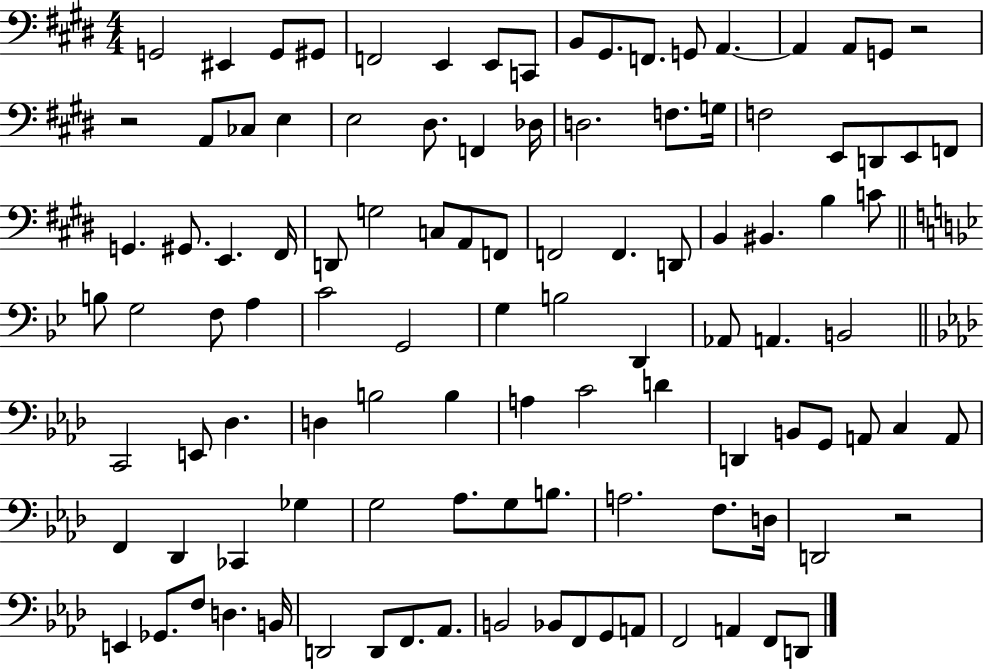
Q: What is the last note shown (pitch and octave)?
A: D2